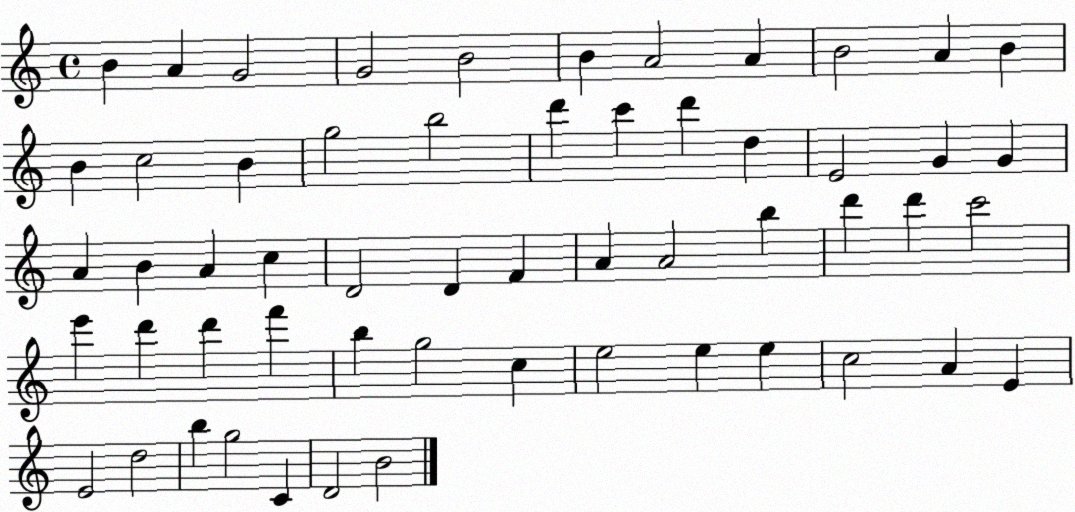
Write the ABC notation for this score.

X:1
T:
M:C
L:1/8
K:C
B2 A2 G4 | G4 B4 | B2 A4 A2 | B4 A2 B2 |
B2 c4 B2 | g4 b4 | d'2 c'2 d'2 d2 | E4 G2 G2 |
A2 B2 A2 c2 | D4 D2 F2 | A2 A4 b2 | d'2 d'2 c'4 |
e'2 d'2 d'2 f'2 | b2 g4 c2 | e4 e2 e2 | c4 A2 E2 |
E4 d4 | b2 g4 C2 | D4 B4 |]